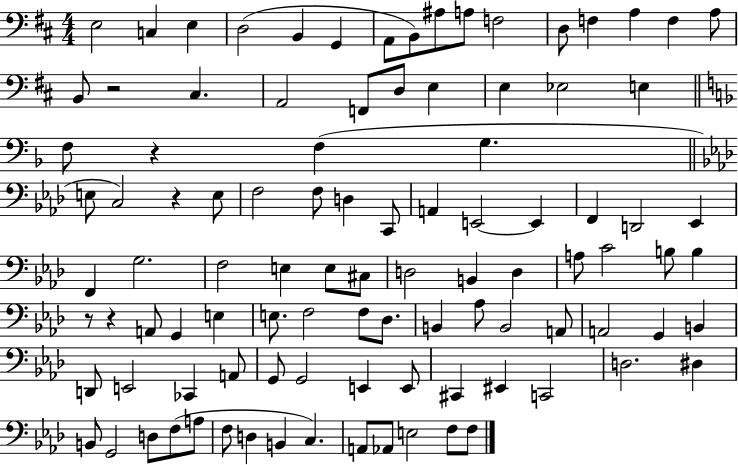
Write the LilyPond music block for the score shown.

{
  \clef bass
  \numericTimeSignature
  \time 4/4
  \key d \major
  e2 c4 e4 | d2( b,4 g,4 | a,8 b,8) ais8 a8 f2 | d8 f4 a4 f4 a8 | \break b,8 r2 cis4. | a,2 f,8 d8 e4 | e4 ees2 e4 | \bar "||" \break \key f \major f8 r4 f4( g4. | \bar "||" \break \key aes \major e8 c2) r4 e8 | f2 f8 d4 c,8 | a,4 e,2~ e,4 | f,4 d,2 ees,4 | \break f,4 g2. | f2 e4 e8 cis8 | d2 b,4 d4 | a8 c'2 b8 b4 | \break r8 r4 a,8 g,4 e4 | e8. f2 f8 des8. | b,4 aes8 b,2 a,8 | a,2 g,4 b,4 | \break d,8 e,2 ces,4 a,8 | g,8 g,2 e,4 e,8 | cis,4 eis,4 c,2 | d2. dis4 | \break b,8 g,2 d8 f8( a8 | f8 d4 b,4 c4.) | a,8 aes,8 e2 f8 f8 | \bar "|."
}